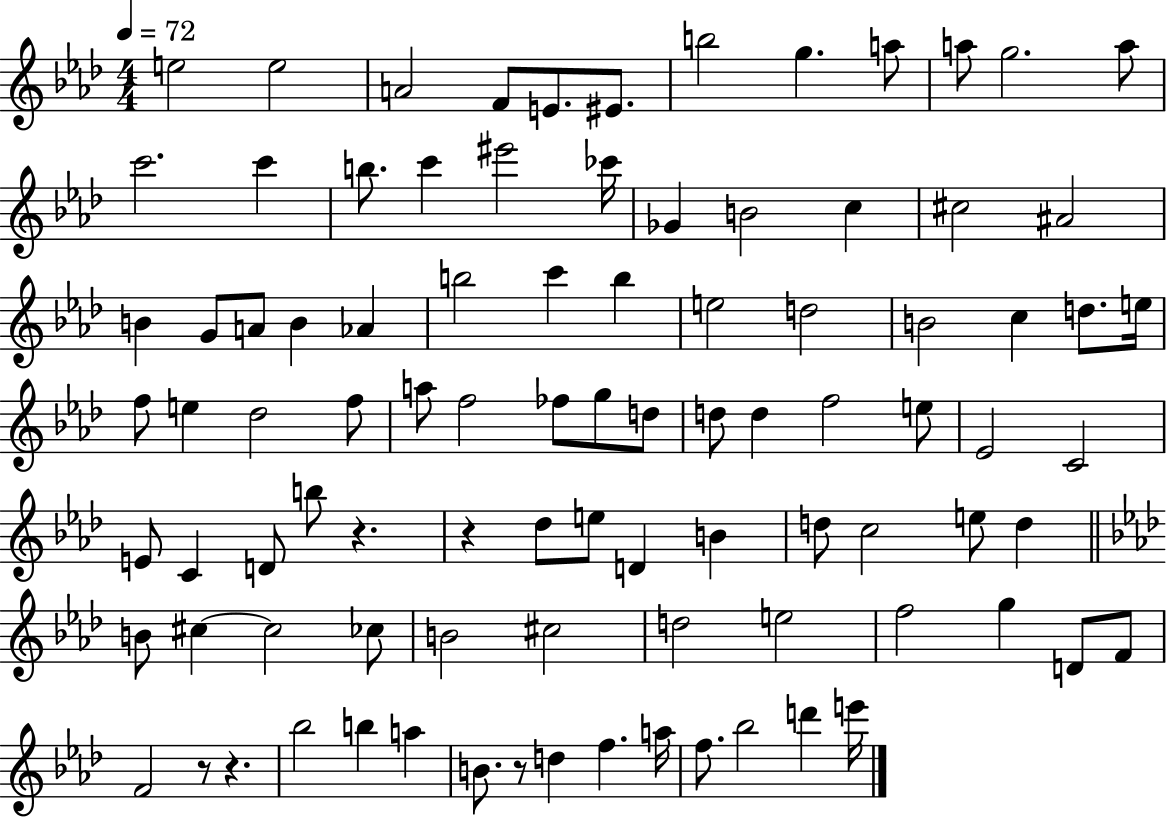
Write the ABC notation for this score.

X:1
T:
M:4/4
L:1/8
Q:1/4=72
K:Ab
=e4 =e4 | =A4 F =E3/2 ^E3/2 | =b4 g3 =a | =a g6 =a |
c'6 c'2 | =b3/2 c'2 ^e'4 _c'/2 | _G2 =B4 c2 | ^c4 ^A4 |
=B2 G =A =B2 _A2 | =b4 c'2 =b2 | =e4 =d4 | =B4 c2 =d3/2 =e/2 |
f =e2 d4 f | =a f4 _f g =d | =d =d2 f4 =e | E4 C4 |
=E C2 =D =b z3 | z2 d =e =D2 =B2 | =d c4 =e =d2 ||
K:Fm
=B ^c2- ^c4 _c | =B4 ^c4 | =d4 =e4 | f4 g2 =D F |
F4 z z3 | b4 =b2 =a2 | =B3/2 z =d2 f3 =a/2 | f3/2 b4 =d'2 =e'/2 |]